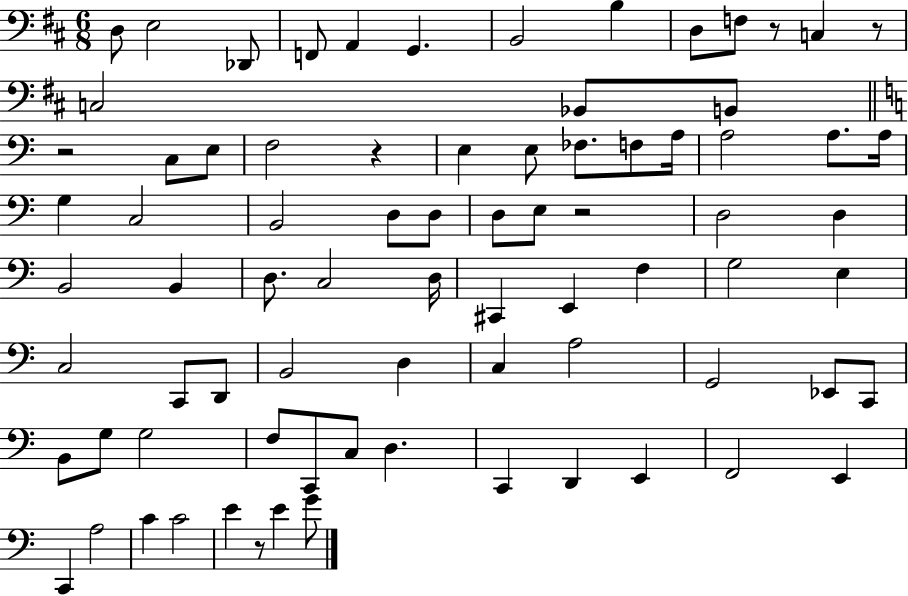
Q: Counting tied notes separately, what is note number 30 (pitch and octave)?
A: D3